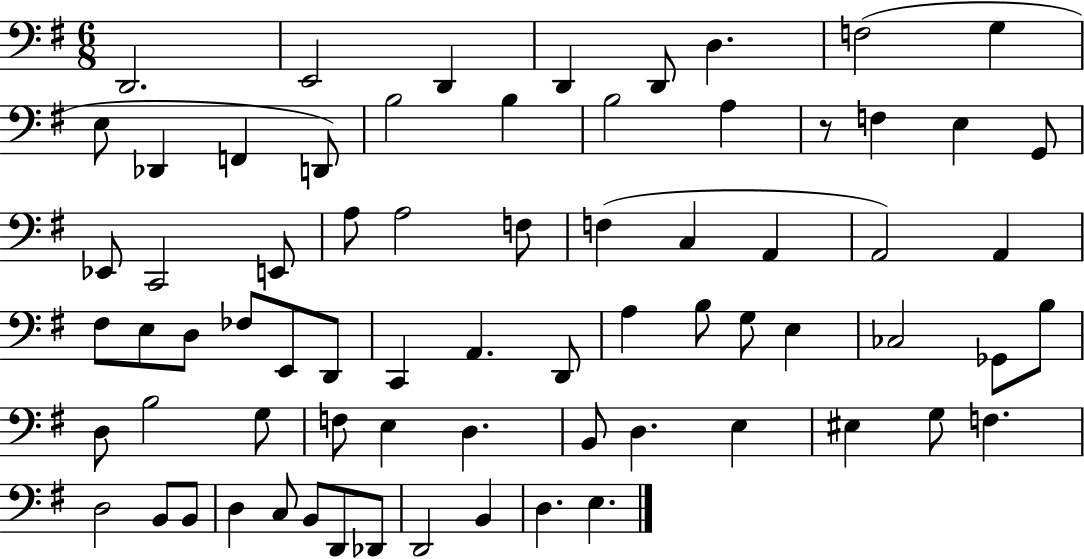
D2/h. E2/h D2/q D2/q D2/e D3/q. F3/h G3/q E3/e Db2/q F2/q D2/e B3/h B3/q B3/h A3/q R/e F3/q E3/q G2/e Eb2/e C2/h E2/e A3/e A3/h F3/e F3/q C3/q A2/q A2/h A2/q F#3/e E3/e D3/e Fb3/e E2/e D2/e C2/q A2/q. D2/e A3/q B3/e G3/e E3/q Cb3/h Gb2/e B3/e D3/e B3/h G3/e F3/e E3/q D3/q. B2/e D3/q. E3/q E#3/q G3/e F3/q. D3/h B2/e B2/e D3/q C3/e B2/e D2/e Db2/e D2/h B2/q D3/q. E3/q.